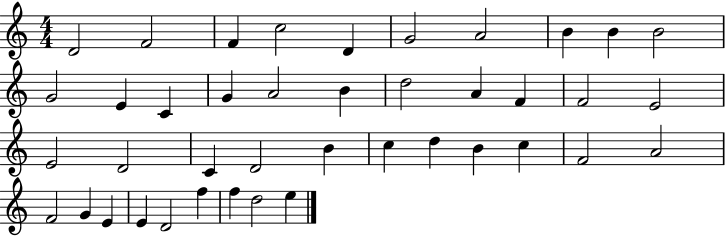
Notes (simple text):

D4/h F4/h F4/q C5/h D4/q G4/h A4/h B4/q B4/q B4/h G4/h E4/q C4/q G4/q A4/h B4/q D5/h A4/q F4/q F4/h E4/h E4/h D4/h C4/q D4/h B4/q C5/q D5/q B4/q C5/q F4/h A4/h F4/h G4/q E4/q E4/q D4/h F5/q F5/q D5/h E5/q